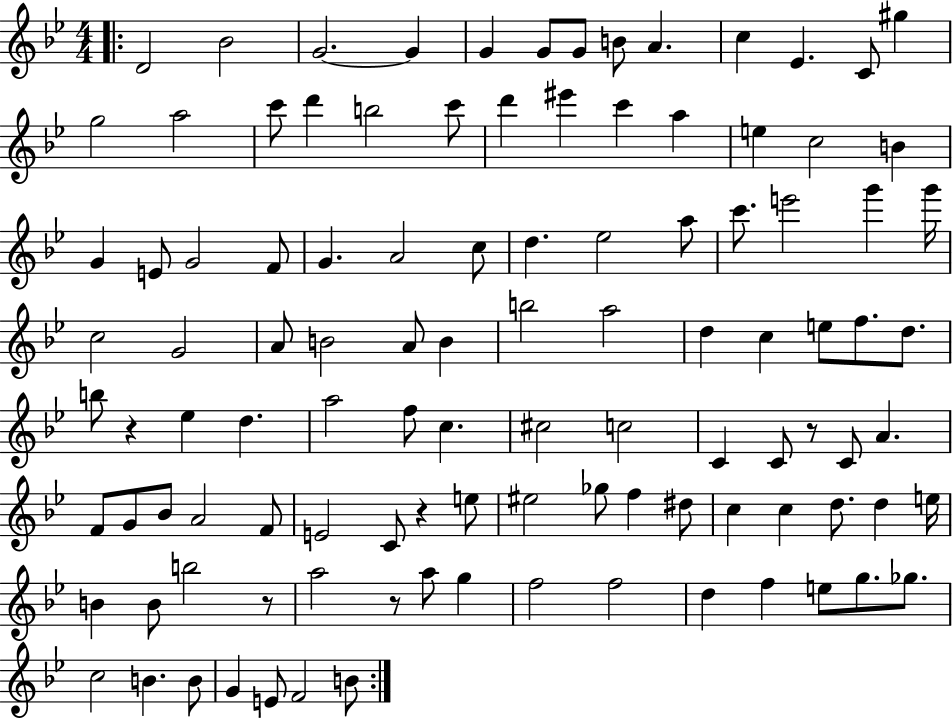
D4/h Bb4/h G4/h. G4/q G4/q G4/e G4/e B4/e A4/q. C5/q Eb4/q. C4/e G#5/q G5/h A5/h C6/e D6/q B5/h C6/e D6/q E#6/q C6/q A5/q E5/q C5/h B4/q G4/q E4/e G4/h F4/e G4/q. A4/h C5/e D5/q. Eb5/h A5/e C6/e. E6/h G6/q G6/s C5/h G4/h A4/e B4/h A4/e B4/q B5/h A5/h D5/q C5/q E5/e F5/e. D5/e. B5/e R/q Eb5/q D5/q. A5/h F5/e C5/q. C#5/h C5/h C4/q C4/e R/e C4/e A4/q. F4/e G4/e Bb4/e A4/h F4/e E4/h C4/e R/q E5/e E#5/h Gb5/e F5/q D#5/e C5/q C5/q D5/e. D5/q E5/s B4/q B4/e B5/h R/e A5/h R/e A5/e G5/q F5/h F5/h D5/q F5/q E5/e G5/e. Gb5/e. C5/h B4/q. B4/e G4/q E4/e F4/h B4/e